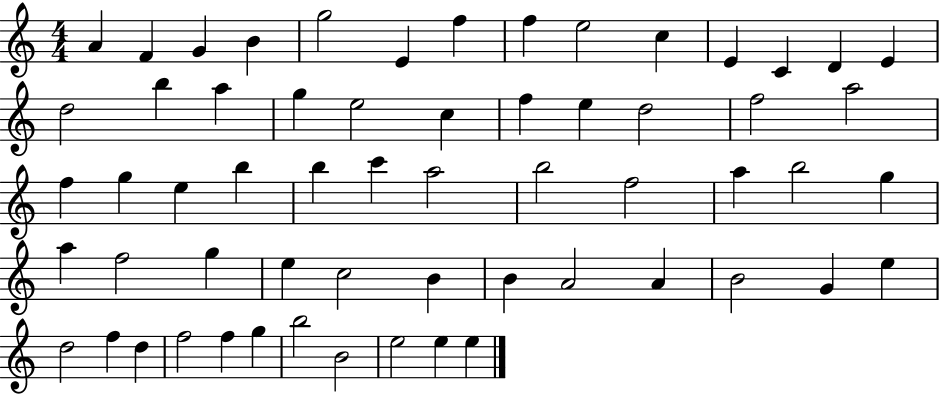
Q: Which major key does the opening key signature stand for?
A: C major